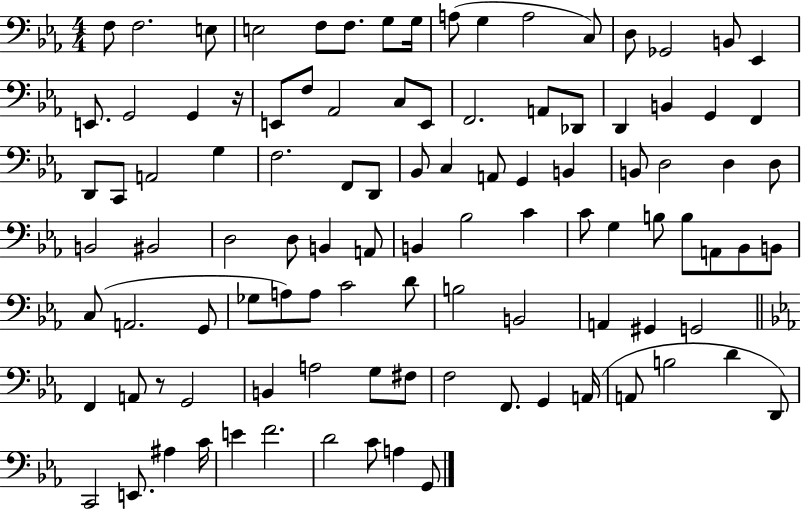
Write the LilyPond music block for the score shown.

{
  \clef bass
  \numericTimeSignature
  \time 4/4
  \key ees \major
  f8 f2. e8 | e2 f8 f8. g8 g16 | a8( g4 a2 c8) | d8 ges,2 b,8 ees,4 | \break e,8. g,2 g,4 r16 | e,8 f8 aes,2 c8 e,8 | f,2. a,8 des,8 | d,4 b,4 g,4 f,4 | \break d,8 c,8 a,2 g4 | f2. f,8 d,8 | bes,8 c4 a,8 g,4 b,4 | b,8 d2 d4 d8 | \break b,2 bis,2 | d2 d8 b,4 a,8 | b,4 bes2 c'4 | c'8 g4 b8 b8 a,8 bes,8 b,8 | \break c8( a,2. g,8 | ges8 a8) a8 c'2 d'8 | b2 b,2 | a,4 gis,4 g,2 | \break \bar "||" \break \key c \minor f,4 a,8 r8 g,2 | b,4 a2 g8 fis8 | f2 f,8. g,4 a,16( | a,8 b2 d'4 d,8) | \break c,2 e,8. ais4 c'16 | e'4 f'2. | d'2 c'8 a4 g,8 | \bar "|."
}